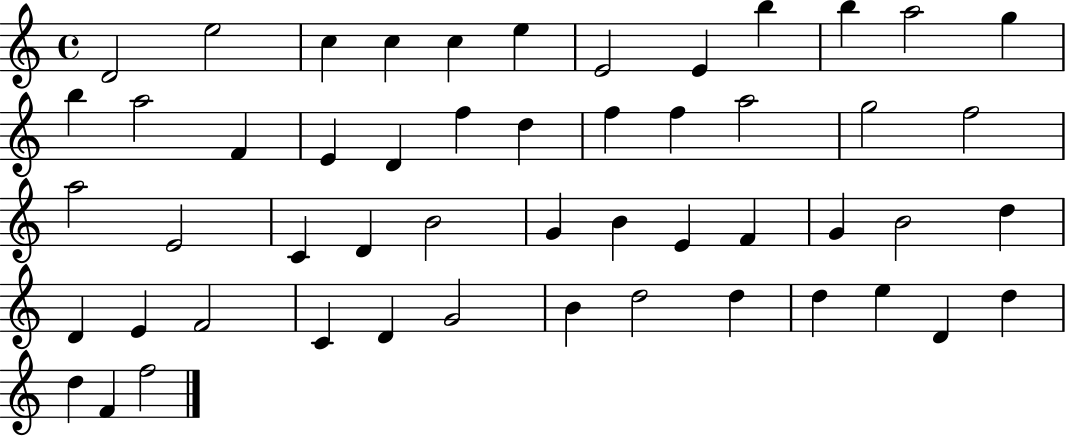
X:1
T:
M:C
L:1/8
K:C
D4 e4 | c2 c2 c2 e2 | E4 E2 b2 | b2 a4 g2 |
b2 a4 F2 | E2 D2 f2 d2 | f2 f2 a4 | g4 f4 |
a4 E4 | C2 D2 B4 | G2 B2 E2 F2 | G2 B4 d2 |
D2 E2 F4 | C2 D2 G4 | B2 d4 d2 | d2 e2 D2 d2 |
d2 F2 f4 |]